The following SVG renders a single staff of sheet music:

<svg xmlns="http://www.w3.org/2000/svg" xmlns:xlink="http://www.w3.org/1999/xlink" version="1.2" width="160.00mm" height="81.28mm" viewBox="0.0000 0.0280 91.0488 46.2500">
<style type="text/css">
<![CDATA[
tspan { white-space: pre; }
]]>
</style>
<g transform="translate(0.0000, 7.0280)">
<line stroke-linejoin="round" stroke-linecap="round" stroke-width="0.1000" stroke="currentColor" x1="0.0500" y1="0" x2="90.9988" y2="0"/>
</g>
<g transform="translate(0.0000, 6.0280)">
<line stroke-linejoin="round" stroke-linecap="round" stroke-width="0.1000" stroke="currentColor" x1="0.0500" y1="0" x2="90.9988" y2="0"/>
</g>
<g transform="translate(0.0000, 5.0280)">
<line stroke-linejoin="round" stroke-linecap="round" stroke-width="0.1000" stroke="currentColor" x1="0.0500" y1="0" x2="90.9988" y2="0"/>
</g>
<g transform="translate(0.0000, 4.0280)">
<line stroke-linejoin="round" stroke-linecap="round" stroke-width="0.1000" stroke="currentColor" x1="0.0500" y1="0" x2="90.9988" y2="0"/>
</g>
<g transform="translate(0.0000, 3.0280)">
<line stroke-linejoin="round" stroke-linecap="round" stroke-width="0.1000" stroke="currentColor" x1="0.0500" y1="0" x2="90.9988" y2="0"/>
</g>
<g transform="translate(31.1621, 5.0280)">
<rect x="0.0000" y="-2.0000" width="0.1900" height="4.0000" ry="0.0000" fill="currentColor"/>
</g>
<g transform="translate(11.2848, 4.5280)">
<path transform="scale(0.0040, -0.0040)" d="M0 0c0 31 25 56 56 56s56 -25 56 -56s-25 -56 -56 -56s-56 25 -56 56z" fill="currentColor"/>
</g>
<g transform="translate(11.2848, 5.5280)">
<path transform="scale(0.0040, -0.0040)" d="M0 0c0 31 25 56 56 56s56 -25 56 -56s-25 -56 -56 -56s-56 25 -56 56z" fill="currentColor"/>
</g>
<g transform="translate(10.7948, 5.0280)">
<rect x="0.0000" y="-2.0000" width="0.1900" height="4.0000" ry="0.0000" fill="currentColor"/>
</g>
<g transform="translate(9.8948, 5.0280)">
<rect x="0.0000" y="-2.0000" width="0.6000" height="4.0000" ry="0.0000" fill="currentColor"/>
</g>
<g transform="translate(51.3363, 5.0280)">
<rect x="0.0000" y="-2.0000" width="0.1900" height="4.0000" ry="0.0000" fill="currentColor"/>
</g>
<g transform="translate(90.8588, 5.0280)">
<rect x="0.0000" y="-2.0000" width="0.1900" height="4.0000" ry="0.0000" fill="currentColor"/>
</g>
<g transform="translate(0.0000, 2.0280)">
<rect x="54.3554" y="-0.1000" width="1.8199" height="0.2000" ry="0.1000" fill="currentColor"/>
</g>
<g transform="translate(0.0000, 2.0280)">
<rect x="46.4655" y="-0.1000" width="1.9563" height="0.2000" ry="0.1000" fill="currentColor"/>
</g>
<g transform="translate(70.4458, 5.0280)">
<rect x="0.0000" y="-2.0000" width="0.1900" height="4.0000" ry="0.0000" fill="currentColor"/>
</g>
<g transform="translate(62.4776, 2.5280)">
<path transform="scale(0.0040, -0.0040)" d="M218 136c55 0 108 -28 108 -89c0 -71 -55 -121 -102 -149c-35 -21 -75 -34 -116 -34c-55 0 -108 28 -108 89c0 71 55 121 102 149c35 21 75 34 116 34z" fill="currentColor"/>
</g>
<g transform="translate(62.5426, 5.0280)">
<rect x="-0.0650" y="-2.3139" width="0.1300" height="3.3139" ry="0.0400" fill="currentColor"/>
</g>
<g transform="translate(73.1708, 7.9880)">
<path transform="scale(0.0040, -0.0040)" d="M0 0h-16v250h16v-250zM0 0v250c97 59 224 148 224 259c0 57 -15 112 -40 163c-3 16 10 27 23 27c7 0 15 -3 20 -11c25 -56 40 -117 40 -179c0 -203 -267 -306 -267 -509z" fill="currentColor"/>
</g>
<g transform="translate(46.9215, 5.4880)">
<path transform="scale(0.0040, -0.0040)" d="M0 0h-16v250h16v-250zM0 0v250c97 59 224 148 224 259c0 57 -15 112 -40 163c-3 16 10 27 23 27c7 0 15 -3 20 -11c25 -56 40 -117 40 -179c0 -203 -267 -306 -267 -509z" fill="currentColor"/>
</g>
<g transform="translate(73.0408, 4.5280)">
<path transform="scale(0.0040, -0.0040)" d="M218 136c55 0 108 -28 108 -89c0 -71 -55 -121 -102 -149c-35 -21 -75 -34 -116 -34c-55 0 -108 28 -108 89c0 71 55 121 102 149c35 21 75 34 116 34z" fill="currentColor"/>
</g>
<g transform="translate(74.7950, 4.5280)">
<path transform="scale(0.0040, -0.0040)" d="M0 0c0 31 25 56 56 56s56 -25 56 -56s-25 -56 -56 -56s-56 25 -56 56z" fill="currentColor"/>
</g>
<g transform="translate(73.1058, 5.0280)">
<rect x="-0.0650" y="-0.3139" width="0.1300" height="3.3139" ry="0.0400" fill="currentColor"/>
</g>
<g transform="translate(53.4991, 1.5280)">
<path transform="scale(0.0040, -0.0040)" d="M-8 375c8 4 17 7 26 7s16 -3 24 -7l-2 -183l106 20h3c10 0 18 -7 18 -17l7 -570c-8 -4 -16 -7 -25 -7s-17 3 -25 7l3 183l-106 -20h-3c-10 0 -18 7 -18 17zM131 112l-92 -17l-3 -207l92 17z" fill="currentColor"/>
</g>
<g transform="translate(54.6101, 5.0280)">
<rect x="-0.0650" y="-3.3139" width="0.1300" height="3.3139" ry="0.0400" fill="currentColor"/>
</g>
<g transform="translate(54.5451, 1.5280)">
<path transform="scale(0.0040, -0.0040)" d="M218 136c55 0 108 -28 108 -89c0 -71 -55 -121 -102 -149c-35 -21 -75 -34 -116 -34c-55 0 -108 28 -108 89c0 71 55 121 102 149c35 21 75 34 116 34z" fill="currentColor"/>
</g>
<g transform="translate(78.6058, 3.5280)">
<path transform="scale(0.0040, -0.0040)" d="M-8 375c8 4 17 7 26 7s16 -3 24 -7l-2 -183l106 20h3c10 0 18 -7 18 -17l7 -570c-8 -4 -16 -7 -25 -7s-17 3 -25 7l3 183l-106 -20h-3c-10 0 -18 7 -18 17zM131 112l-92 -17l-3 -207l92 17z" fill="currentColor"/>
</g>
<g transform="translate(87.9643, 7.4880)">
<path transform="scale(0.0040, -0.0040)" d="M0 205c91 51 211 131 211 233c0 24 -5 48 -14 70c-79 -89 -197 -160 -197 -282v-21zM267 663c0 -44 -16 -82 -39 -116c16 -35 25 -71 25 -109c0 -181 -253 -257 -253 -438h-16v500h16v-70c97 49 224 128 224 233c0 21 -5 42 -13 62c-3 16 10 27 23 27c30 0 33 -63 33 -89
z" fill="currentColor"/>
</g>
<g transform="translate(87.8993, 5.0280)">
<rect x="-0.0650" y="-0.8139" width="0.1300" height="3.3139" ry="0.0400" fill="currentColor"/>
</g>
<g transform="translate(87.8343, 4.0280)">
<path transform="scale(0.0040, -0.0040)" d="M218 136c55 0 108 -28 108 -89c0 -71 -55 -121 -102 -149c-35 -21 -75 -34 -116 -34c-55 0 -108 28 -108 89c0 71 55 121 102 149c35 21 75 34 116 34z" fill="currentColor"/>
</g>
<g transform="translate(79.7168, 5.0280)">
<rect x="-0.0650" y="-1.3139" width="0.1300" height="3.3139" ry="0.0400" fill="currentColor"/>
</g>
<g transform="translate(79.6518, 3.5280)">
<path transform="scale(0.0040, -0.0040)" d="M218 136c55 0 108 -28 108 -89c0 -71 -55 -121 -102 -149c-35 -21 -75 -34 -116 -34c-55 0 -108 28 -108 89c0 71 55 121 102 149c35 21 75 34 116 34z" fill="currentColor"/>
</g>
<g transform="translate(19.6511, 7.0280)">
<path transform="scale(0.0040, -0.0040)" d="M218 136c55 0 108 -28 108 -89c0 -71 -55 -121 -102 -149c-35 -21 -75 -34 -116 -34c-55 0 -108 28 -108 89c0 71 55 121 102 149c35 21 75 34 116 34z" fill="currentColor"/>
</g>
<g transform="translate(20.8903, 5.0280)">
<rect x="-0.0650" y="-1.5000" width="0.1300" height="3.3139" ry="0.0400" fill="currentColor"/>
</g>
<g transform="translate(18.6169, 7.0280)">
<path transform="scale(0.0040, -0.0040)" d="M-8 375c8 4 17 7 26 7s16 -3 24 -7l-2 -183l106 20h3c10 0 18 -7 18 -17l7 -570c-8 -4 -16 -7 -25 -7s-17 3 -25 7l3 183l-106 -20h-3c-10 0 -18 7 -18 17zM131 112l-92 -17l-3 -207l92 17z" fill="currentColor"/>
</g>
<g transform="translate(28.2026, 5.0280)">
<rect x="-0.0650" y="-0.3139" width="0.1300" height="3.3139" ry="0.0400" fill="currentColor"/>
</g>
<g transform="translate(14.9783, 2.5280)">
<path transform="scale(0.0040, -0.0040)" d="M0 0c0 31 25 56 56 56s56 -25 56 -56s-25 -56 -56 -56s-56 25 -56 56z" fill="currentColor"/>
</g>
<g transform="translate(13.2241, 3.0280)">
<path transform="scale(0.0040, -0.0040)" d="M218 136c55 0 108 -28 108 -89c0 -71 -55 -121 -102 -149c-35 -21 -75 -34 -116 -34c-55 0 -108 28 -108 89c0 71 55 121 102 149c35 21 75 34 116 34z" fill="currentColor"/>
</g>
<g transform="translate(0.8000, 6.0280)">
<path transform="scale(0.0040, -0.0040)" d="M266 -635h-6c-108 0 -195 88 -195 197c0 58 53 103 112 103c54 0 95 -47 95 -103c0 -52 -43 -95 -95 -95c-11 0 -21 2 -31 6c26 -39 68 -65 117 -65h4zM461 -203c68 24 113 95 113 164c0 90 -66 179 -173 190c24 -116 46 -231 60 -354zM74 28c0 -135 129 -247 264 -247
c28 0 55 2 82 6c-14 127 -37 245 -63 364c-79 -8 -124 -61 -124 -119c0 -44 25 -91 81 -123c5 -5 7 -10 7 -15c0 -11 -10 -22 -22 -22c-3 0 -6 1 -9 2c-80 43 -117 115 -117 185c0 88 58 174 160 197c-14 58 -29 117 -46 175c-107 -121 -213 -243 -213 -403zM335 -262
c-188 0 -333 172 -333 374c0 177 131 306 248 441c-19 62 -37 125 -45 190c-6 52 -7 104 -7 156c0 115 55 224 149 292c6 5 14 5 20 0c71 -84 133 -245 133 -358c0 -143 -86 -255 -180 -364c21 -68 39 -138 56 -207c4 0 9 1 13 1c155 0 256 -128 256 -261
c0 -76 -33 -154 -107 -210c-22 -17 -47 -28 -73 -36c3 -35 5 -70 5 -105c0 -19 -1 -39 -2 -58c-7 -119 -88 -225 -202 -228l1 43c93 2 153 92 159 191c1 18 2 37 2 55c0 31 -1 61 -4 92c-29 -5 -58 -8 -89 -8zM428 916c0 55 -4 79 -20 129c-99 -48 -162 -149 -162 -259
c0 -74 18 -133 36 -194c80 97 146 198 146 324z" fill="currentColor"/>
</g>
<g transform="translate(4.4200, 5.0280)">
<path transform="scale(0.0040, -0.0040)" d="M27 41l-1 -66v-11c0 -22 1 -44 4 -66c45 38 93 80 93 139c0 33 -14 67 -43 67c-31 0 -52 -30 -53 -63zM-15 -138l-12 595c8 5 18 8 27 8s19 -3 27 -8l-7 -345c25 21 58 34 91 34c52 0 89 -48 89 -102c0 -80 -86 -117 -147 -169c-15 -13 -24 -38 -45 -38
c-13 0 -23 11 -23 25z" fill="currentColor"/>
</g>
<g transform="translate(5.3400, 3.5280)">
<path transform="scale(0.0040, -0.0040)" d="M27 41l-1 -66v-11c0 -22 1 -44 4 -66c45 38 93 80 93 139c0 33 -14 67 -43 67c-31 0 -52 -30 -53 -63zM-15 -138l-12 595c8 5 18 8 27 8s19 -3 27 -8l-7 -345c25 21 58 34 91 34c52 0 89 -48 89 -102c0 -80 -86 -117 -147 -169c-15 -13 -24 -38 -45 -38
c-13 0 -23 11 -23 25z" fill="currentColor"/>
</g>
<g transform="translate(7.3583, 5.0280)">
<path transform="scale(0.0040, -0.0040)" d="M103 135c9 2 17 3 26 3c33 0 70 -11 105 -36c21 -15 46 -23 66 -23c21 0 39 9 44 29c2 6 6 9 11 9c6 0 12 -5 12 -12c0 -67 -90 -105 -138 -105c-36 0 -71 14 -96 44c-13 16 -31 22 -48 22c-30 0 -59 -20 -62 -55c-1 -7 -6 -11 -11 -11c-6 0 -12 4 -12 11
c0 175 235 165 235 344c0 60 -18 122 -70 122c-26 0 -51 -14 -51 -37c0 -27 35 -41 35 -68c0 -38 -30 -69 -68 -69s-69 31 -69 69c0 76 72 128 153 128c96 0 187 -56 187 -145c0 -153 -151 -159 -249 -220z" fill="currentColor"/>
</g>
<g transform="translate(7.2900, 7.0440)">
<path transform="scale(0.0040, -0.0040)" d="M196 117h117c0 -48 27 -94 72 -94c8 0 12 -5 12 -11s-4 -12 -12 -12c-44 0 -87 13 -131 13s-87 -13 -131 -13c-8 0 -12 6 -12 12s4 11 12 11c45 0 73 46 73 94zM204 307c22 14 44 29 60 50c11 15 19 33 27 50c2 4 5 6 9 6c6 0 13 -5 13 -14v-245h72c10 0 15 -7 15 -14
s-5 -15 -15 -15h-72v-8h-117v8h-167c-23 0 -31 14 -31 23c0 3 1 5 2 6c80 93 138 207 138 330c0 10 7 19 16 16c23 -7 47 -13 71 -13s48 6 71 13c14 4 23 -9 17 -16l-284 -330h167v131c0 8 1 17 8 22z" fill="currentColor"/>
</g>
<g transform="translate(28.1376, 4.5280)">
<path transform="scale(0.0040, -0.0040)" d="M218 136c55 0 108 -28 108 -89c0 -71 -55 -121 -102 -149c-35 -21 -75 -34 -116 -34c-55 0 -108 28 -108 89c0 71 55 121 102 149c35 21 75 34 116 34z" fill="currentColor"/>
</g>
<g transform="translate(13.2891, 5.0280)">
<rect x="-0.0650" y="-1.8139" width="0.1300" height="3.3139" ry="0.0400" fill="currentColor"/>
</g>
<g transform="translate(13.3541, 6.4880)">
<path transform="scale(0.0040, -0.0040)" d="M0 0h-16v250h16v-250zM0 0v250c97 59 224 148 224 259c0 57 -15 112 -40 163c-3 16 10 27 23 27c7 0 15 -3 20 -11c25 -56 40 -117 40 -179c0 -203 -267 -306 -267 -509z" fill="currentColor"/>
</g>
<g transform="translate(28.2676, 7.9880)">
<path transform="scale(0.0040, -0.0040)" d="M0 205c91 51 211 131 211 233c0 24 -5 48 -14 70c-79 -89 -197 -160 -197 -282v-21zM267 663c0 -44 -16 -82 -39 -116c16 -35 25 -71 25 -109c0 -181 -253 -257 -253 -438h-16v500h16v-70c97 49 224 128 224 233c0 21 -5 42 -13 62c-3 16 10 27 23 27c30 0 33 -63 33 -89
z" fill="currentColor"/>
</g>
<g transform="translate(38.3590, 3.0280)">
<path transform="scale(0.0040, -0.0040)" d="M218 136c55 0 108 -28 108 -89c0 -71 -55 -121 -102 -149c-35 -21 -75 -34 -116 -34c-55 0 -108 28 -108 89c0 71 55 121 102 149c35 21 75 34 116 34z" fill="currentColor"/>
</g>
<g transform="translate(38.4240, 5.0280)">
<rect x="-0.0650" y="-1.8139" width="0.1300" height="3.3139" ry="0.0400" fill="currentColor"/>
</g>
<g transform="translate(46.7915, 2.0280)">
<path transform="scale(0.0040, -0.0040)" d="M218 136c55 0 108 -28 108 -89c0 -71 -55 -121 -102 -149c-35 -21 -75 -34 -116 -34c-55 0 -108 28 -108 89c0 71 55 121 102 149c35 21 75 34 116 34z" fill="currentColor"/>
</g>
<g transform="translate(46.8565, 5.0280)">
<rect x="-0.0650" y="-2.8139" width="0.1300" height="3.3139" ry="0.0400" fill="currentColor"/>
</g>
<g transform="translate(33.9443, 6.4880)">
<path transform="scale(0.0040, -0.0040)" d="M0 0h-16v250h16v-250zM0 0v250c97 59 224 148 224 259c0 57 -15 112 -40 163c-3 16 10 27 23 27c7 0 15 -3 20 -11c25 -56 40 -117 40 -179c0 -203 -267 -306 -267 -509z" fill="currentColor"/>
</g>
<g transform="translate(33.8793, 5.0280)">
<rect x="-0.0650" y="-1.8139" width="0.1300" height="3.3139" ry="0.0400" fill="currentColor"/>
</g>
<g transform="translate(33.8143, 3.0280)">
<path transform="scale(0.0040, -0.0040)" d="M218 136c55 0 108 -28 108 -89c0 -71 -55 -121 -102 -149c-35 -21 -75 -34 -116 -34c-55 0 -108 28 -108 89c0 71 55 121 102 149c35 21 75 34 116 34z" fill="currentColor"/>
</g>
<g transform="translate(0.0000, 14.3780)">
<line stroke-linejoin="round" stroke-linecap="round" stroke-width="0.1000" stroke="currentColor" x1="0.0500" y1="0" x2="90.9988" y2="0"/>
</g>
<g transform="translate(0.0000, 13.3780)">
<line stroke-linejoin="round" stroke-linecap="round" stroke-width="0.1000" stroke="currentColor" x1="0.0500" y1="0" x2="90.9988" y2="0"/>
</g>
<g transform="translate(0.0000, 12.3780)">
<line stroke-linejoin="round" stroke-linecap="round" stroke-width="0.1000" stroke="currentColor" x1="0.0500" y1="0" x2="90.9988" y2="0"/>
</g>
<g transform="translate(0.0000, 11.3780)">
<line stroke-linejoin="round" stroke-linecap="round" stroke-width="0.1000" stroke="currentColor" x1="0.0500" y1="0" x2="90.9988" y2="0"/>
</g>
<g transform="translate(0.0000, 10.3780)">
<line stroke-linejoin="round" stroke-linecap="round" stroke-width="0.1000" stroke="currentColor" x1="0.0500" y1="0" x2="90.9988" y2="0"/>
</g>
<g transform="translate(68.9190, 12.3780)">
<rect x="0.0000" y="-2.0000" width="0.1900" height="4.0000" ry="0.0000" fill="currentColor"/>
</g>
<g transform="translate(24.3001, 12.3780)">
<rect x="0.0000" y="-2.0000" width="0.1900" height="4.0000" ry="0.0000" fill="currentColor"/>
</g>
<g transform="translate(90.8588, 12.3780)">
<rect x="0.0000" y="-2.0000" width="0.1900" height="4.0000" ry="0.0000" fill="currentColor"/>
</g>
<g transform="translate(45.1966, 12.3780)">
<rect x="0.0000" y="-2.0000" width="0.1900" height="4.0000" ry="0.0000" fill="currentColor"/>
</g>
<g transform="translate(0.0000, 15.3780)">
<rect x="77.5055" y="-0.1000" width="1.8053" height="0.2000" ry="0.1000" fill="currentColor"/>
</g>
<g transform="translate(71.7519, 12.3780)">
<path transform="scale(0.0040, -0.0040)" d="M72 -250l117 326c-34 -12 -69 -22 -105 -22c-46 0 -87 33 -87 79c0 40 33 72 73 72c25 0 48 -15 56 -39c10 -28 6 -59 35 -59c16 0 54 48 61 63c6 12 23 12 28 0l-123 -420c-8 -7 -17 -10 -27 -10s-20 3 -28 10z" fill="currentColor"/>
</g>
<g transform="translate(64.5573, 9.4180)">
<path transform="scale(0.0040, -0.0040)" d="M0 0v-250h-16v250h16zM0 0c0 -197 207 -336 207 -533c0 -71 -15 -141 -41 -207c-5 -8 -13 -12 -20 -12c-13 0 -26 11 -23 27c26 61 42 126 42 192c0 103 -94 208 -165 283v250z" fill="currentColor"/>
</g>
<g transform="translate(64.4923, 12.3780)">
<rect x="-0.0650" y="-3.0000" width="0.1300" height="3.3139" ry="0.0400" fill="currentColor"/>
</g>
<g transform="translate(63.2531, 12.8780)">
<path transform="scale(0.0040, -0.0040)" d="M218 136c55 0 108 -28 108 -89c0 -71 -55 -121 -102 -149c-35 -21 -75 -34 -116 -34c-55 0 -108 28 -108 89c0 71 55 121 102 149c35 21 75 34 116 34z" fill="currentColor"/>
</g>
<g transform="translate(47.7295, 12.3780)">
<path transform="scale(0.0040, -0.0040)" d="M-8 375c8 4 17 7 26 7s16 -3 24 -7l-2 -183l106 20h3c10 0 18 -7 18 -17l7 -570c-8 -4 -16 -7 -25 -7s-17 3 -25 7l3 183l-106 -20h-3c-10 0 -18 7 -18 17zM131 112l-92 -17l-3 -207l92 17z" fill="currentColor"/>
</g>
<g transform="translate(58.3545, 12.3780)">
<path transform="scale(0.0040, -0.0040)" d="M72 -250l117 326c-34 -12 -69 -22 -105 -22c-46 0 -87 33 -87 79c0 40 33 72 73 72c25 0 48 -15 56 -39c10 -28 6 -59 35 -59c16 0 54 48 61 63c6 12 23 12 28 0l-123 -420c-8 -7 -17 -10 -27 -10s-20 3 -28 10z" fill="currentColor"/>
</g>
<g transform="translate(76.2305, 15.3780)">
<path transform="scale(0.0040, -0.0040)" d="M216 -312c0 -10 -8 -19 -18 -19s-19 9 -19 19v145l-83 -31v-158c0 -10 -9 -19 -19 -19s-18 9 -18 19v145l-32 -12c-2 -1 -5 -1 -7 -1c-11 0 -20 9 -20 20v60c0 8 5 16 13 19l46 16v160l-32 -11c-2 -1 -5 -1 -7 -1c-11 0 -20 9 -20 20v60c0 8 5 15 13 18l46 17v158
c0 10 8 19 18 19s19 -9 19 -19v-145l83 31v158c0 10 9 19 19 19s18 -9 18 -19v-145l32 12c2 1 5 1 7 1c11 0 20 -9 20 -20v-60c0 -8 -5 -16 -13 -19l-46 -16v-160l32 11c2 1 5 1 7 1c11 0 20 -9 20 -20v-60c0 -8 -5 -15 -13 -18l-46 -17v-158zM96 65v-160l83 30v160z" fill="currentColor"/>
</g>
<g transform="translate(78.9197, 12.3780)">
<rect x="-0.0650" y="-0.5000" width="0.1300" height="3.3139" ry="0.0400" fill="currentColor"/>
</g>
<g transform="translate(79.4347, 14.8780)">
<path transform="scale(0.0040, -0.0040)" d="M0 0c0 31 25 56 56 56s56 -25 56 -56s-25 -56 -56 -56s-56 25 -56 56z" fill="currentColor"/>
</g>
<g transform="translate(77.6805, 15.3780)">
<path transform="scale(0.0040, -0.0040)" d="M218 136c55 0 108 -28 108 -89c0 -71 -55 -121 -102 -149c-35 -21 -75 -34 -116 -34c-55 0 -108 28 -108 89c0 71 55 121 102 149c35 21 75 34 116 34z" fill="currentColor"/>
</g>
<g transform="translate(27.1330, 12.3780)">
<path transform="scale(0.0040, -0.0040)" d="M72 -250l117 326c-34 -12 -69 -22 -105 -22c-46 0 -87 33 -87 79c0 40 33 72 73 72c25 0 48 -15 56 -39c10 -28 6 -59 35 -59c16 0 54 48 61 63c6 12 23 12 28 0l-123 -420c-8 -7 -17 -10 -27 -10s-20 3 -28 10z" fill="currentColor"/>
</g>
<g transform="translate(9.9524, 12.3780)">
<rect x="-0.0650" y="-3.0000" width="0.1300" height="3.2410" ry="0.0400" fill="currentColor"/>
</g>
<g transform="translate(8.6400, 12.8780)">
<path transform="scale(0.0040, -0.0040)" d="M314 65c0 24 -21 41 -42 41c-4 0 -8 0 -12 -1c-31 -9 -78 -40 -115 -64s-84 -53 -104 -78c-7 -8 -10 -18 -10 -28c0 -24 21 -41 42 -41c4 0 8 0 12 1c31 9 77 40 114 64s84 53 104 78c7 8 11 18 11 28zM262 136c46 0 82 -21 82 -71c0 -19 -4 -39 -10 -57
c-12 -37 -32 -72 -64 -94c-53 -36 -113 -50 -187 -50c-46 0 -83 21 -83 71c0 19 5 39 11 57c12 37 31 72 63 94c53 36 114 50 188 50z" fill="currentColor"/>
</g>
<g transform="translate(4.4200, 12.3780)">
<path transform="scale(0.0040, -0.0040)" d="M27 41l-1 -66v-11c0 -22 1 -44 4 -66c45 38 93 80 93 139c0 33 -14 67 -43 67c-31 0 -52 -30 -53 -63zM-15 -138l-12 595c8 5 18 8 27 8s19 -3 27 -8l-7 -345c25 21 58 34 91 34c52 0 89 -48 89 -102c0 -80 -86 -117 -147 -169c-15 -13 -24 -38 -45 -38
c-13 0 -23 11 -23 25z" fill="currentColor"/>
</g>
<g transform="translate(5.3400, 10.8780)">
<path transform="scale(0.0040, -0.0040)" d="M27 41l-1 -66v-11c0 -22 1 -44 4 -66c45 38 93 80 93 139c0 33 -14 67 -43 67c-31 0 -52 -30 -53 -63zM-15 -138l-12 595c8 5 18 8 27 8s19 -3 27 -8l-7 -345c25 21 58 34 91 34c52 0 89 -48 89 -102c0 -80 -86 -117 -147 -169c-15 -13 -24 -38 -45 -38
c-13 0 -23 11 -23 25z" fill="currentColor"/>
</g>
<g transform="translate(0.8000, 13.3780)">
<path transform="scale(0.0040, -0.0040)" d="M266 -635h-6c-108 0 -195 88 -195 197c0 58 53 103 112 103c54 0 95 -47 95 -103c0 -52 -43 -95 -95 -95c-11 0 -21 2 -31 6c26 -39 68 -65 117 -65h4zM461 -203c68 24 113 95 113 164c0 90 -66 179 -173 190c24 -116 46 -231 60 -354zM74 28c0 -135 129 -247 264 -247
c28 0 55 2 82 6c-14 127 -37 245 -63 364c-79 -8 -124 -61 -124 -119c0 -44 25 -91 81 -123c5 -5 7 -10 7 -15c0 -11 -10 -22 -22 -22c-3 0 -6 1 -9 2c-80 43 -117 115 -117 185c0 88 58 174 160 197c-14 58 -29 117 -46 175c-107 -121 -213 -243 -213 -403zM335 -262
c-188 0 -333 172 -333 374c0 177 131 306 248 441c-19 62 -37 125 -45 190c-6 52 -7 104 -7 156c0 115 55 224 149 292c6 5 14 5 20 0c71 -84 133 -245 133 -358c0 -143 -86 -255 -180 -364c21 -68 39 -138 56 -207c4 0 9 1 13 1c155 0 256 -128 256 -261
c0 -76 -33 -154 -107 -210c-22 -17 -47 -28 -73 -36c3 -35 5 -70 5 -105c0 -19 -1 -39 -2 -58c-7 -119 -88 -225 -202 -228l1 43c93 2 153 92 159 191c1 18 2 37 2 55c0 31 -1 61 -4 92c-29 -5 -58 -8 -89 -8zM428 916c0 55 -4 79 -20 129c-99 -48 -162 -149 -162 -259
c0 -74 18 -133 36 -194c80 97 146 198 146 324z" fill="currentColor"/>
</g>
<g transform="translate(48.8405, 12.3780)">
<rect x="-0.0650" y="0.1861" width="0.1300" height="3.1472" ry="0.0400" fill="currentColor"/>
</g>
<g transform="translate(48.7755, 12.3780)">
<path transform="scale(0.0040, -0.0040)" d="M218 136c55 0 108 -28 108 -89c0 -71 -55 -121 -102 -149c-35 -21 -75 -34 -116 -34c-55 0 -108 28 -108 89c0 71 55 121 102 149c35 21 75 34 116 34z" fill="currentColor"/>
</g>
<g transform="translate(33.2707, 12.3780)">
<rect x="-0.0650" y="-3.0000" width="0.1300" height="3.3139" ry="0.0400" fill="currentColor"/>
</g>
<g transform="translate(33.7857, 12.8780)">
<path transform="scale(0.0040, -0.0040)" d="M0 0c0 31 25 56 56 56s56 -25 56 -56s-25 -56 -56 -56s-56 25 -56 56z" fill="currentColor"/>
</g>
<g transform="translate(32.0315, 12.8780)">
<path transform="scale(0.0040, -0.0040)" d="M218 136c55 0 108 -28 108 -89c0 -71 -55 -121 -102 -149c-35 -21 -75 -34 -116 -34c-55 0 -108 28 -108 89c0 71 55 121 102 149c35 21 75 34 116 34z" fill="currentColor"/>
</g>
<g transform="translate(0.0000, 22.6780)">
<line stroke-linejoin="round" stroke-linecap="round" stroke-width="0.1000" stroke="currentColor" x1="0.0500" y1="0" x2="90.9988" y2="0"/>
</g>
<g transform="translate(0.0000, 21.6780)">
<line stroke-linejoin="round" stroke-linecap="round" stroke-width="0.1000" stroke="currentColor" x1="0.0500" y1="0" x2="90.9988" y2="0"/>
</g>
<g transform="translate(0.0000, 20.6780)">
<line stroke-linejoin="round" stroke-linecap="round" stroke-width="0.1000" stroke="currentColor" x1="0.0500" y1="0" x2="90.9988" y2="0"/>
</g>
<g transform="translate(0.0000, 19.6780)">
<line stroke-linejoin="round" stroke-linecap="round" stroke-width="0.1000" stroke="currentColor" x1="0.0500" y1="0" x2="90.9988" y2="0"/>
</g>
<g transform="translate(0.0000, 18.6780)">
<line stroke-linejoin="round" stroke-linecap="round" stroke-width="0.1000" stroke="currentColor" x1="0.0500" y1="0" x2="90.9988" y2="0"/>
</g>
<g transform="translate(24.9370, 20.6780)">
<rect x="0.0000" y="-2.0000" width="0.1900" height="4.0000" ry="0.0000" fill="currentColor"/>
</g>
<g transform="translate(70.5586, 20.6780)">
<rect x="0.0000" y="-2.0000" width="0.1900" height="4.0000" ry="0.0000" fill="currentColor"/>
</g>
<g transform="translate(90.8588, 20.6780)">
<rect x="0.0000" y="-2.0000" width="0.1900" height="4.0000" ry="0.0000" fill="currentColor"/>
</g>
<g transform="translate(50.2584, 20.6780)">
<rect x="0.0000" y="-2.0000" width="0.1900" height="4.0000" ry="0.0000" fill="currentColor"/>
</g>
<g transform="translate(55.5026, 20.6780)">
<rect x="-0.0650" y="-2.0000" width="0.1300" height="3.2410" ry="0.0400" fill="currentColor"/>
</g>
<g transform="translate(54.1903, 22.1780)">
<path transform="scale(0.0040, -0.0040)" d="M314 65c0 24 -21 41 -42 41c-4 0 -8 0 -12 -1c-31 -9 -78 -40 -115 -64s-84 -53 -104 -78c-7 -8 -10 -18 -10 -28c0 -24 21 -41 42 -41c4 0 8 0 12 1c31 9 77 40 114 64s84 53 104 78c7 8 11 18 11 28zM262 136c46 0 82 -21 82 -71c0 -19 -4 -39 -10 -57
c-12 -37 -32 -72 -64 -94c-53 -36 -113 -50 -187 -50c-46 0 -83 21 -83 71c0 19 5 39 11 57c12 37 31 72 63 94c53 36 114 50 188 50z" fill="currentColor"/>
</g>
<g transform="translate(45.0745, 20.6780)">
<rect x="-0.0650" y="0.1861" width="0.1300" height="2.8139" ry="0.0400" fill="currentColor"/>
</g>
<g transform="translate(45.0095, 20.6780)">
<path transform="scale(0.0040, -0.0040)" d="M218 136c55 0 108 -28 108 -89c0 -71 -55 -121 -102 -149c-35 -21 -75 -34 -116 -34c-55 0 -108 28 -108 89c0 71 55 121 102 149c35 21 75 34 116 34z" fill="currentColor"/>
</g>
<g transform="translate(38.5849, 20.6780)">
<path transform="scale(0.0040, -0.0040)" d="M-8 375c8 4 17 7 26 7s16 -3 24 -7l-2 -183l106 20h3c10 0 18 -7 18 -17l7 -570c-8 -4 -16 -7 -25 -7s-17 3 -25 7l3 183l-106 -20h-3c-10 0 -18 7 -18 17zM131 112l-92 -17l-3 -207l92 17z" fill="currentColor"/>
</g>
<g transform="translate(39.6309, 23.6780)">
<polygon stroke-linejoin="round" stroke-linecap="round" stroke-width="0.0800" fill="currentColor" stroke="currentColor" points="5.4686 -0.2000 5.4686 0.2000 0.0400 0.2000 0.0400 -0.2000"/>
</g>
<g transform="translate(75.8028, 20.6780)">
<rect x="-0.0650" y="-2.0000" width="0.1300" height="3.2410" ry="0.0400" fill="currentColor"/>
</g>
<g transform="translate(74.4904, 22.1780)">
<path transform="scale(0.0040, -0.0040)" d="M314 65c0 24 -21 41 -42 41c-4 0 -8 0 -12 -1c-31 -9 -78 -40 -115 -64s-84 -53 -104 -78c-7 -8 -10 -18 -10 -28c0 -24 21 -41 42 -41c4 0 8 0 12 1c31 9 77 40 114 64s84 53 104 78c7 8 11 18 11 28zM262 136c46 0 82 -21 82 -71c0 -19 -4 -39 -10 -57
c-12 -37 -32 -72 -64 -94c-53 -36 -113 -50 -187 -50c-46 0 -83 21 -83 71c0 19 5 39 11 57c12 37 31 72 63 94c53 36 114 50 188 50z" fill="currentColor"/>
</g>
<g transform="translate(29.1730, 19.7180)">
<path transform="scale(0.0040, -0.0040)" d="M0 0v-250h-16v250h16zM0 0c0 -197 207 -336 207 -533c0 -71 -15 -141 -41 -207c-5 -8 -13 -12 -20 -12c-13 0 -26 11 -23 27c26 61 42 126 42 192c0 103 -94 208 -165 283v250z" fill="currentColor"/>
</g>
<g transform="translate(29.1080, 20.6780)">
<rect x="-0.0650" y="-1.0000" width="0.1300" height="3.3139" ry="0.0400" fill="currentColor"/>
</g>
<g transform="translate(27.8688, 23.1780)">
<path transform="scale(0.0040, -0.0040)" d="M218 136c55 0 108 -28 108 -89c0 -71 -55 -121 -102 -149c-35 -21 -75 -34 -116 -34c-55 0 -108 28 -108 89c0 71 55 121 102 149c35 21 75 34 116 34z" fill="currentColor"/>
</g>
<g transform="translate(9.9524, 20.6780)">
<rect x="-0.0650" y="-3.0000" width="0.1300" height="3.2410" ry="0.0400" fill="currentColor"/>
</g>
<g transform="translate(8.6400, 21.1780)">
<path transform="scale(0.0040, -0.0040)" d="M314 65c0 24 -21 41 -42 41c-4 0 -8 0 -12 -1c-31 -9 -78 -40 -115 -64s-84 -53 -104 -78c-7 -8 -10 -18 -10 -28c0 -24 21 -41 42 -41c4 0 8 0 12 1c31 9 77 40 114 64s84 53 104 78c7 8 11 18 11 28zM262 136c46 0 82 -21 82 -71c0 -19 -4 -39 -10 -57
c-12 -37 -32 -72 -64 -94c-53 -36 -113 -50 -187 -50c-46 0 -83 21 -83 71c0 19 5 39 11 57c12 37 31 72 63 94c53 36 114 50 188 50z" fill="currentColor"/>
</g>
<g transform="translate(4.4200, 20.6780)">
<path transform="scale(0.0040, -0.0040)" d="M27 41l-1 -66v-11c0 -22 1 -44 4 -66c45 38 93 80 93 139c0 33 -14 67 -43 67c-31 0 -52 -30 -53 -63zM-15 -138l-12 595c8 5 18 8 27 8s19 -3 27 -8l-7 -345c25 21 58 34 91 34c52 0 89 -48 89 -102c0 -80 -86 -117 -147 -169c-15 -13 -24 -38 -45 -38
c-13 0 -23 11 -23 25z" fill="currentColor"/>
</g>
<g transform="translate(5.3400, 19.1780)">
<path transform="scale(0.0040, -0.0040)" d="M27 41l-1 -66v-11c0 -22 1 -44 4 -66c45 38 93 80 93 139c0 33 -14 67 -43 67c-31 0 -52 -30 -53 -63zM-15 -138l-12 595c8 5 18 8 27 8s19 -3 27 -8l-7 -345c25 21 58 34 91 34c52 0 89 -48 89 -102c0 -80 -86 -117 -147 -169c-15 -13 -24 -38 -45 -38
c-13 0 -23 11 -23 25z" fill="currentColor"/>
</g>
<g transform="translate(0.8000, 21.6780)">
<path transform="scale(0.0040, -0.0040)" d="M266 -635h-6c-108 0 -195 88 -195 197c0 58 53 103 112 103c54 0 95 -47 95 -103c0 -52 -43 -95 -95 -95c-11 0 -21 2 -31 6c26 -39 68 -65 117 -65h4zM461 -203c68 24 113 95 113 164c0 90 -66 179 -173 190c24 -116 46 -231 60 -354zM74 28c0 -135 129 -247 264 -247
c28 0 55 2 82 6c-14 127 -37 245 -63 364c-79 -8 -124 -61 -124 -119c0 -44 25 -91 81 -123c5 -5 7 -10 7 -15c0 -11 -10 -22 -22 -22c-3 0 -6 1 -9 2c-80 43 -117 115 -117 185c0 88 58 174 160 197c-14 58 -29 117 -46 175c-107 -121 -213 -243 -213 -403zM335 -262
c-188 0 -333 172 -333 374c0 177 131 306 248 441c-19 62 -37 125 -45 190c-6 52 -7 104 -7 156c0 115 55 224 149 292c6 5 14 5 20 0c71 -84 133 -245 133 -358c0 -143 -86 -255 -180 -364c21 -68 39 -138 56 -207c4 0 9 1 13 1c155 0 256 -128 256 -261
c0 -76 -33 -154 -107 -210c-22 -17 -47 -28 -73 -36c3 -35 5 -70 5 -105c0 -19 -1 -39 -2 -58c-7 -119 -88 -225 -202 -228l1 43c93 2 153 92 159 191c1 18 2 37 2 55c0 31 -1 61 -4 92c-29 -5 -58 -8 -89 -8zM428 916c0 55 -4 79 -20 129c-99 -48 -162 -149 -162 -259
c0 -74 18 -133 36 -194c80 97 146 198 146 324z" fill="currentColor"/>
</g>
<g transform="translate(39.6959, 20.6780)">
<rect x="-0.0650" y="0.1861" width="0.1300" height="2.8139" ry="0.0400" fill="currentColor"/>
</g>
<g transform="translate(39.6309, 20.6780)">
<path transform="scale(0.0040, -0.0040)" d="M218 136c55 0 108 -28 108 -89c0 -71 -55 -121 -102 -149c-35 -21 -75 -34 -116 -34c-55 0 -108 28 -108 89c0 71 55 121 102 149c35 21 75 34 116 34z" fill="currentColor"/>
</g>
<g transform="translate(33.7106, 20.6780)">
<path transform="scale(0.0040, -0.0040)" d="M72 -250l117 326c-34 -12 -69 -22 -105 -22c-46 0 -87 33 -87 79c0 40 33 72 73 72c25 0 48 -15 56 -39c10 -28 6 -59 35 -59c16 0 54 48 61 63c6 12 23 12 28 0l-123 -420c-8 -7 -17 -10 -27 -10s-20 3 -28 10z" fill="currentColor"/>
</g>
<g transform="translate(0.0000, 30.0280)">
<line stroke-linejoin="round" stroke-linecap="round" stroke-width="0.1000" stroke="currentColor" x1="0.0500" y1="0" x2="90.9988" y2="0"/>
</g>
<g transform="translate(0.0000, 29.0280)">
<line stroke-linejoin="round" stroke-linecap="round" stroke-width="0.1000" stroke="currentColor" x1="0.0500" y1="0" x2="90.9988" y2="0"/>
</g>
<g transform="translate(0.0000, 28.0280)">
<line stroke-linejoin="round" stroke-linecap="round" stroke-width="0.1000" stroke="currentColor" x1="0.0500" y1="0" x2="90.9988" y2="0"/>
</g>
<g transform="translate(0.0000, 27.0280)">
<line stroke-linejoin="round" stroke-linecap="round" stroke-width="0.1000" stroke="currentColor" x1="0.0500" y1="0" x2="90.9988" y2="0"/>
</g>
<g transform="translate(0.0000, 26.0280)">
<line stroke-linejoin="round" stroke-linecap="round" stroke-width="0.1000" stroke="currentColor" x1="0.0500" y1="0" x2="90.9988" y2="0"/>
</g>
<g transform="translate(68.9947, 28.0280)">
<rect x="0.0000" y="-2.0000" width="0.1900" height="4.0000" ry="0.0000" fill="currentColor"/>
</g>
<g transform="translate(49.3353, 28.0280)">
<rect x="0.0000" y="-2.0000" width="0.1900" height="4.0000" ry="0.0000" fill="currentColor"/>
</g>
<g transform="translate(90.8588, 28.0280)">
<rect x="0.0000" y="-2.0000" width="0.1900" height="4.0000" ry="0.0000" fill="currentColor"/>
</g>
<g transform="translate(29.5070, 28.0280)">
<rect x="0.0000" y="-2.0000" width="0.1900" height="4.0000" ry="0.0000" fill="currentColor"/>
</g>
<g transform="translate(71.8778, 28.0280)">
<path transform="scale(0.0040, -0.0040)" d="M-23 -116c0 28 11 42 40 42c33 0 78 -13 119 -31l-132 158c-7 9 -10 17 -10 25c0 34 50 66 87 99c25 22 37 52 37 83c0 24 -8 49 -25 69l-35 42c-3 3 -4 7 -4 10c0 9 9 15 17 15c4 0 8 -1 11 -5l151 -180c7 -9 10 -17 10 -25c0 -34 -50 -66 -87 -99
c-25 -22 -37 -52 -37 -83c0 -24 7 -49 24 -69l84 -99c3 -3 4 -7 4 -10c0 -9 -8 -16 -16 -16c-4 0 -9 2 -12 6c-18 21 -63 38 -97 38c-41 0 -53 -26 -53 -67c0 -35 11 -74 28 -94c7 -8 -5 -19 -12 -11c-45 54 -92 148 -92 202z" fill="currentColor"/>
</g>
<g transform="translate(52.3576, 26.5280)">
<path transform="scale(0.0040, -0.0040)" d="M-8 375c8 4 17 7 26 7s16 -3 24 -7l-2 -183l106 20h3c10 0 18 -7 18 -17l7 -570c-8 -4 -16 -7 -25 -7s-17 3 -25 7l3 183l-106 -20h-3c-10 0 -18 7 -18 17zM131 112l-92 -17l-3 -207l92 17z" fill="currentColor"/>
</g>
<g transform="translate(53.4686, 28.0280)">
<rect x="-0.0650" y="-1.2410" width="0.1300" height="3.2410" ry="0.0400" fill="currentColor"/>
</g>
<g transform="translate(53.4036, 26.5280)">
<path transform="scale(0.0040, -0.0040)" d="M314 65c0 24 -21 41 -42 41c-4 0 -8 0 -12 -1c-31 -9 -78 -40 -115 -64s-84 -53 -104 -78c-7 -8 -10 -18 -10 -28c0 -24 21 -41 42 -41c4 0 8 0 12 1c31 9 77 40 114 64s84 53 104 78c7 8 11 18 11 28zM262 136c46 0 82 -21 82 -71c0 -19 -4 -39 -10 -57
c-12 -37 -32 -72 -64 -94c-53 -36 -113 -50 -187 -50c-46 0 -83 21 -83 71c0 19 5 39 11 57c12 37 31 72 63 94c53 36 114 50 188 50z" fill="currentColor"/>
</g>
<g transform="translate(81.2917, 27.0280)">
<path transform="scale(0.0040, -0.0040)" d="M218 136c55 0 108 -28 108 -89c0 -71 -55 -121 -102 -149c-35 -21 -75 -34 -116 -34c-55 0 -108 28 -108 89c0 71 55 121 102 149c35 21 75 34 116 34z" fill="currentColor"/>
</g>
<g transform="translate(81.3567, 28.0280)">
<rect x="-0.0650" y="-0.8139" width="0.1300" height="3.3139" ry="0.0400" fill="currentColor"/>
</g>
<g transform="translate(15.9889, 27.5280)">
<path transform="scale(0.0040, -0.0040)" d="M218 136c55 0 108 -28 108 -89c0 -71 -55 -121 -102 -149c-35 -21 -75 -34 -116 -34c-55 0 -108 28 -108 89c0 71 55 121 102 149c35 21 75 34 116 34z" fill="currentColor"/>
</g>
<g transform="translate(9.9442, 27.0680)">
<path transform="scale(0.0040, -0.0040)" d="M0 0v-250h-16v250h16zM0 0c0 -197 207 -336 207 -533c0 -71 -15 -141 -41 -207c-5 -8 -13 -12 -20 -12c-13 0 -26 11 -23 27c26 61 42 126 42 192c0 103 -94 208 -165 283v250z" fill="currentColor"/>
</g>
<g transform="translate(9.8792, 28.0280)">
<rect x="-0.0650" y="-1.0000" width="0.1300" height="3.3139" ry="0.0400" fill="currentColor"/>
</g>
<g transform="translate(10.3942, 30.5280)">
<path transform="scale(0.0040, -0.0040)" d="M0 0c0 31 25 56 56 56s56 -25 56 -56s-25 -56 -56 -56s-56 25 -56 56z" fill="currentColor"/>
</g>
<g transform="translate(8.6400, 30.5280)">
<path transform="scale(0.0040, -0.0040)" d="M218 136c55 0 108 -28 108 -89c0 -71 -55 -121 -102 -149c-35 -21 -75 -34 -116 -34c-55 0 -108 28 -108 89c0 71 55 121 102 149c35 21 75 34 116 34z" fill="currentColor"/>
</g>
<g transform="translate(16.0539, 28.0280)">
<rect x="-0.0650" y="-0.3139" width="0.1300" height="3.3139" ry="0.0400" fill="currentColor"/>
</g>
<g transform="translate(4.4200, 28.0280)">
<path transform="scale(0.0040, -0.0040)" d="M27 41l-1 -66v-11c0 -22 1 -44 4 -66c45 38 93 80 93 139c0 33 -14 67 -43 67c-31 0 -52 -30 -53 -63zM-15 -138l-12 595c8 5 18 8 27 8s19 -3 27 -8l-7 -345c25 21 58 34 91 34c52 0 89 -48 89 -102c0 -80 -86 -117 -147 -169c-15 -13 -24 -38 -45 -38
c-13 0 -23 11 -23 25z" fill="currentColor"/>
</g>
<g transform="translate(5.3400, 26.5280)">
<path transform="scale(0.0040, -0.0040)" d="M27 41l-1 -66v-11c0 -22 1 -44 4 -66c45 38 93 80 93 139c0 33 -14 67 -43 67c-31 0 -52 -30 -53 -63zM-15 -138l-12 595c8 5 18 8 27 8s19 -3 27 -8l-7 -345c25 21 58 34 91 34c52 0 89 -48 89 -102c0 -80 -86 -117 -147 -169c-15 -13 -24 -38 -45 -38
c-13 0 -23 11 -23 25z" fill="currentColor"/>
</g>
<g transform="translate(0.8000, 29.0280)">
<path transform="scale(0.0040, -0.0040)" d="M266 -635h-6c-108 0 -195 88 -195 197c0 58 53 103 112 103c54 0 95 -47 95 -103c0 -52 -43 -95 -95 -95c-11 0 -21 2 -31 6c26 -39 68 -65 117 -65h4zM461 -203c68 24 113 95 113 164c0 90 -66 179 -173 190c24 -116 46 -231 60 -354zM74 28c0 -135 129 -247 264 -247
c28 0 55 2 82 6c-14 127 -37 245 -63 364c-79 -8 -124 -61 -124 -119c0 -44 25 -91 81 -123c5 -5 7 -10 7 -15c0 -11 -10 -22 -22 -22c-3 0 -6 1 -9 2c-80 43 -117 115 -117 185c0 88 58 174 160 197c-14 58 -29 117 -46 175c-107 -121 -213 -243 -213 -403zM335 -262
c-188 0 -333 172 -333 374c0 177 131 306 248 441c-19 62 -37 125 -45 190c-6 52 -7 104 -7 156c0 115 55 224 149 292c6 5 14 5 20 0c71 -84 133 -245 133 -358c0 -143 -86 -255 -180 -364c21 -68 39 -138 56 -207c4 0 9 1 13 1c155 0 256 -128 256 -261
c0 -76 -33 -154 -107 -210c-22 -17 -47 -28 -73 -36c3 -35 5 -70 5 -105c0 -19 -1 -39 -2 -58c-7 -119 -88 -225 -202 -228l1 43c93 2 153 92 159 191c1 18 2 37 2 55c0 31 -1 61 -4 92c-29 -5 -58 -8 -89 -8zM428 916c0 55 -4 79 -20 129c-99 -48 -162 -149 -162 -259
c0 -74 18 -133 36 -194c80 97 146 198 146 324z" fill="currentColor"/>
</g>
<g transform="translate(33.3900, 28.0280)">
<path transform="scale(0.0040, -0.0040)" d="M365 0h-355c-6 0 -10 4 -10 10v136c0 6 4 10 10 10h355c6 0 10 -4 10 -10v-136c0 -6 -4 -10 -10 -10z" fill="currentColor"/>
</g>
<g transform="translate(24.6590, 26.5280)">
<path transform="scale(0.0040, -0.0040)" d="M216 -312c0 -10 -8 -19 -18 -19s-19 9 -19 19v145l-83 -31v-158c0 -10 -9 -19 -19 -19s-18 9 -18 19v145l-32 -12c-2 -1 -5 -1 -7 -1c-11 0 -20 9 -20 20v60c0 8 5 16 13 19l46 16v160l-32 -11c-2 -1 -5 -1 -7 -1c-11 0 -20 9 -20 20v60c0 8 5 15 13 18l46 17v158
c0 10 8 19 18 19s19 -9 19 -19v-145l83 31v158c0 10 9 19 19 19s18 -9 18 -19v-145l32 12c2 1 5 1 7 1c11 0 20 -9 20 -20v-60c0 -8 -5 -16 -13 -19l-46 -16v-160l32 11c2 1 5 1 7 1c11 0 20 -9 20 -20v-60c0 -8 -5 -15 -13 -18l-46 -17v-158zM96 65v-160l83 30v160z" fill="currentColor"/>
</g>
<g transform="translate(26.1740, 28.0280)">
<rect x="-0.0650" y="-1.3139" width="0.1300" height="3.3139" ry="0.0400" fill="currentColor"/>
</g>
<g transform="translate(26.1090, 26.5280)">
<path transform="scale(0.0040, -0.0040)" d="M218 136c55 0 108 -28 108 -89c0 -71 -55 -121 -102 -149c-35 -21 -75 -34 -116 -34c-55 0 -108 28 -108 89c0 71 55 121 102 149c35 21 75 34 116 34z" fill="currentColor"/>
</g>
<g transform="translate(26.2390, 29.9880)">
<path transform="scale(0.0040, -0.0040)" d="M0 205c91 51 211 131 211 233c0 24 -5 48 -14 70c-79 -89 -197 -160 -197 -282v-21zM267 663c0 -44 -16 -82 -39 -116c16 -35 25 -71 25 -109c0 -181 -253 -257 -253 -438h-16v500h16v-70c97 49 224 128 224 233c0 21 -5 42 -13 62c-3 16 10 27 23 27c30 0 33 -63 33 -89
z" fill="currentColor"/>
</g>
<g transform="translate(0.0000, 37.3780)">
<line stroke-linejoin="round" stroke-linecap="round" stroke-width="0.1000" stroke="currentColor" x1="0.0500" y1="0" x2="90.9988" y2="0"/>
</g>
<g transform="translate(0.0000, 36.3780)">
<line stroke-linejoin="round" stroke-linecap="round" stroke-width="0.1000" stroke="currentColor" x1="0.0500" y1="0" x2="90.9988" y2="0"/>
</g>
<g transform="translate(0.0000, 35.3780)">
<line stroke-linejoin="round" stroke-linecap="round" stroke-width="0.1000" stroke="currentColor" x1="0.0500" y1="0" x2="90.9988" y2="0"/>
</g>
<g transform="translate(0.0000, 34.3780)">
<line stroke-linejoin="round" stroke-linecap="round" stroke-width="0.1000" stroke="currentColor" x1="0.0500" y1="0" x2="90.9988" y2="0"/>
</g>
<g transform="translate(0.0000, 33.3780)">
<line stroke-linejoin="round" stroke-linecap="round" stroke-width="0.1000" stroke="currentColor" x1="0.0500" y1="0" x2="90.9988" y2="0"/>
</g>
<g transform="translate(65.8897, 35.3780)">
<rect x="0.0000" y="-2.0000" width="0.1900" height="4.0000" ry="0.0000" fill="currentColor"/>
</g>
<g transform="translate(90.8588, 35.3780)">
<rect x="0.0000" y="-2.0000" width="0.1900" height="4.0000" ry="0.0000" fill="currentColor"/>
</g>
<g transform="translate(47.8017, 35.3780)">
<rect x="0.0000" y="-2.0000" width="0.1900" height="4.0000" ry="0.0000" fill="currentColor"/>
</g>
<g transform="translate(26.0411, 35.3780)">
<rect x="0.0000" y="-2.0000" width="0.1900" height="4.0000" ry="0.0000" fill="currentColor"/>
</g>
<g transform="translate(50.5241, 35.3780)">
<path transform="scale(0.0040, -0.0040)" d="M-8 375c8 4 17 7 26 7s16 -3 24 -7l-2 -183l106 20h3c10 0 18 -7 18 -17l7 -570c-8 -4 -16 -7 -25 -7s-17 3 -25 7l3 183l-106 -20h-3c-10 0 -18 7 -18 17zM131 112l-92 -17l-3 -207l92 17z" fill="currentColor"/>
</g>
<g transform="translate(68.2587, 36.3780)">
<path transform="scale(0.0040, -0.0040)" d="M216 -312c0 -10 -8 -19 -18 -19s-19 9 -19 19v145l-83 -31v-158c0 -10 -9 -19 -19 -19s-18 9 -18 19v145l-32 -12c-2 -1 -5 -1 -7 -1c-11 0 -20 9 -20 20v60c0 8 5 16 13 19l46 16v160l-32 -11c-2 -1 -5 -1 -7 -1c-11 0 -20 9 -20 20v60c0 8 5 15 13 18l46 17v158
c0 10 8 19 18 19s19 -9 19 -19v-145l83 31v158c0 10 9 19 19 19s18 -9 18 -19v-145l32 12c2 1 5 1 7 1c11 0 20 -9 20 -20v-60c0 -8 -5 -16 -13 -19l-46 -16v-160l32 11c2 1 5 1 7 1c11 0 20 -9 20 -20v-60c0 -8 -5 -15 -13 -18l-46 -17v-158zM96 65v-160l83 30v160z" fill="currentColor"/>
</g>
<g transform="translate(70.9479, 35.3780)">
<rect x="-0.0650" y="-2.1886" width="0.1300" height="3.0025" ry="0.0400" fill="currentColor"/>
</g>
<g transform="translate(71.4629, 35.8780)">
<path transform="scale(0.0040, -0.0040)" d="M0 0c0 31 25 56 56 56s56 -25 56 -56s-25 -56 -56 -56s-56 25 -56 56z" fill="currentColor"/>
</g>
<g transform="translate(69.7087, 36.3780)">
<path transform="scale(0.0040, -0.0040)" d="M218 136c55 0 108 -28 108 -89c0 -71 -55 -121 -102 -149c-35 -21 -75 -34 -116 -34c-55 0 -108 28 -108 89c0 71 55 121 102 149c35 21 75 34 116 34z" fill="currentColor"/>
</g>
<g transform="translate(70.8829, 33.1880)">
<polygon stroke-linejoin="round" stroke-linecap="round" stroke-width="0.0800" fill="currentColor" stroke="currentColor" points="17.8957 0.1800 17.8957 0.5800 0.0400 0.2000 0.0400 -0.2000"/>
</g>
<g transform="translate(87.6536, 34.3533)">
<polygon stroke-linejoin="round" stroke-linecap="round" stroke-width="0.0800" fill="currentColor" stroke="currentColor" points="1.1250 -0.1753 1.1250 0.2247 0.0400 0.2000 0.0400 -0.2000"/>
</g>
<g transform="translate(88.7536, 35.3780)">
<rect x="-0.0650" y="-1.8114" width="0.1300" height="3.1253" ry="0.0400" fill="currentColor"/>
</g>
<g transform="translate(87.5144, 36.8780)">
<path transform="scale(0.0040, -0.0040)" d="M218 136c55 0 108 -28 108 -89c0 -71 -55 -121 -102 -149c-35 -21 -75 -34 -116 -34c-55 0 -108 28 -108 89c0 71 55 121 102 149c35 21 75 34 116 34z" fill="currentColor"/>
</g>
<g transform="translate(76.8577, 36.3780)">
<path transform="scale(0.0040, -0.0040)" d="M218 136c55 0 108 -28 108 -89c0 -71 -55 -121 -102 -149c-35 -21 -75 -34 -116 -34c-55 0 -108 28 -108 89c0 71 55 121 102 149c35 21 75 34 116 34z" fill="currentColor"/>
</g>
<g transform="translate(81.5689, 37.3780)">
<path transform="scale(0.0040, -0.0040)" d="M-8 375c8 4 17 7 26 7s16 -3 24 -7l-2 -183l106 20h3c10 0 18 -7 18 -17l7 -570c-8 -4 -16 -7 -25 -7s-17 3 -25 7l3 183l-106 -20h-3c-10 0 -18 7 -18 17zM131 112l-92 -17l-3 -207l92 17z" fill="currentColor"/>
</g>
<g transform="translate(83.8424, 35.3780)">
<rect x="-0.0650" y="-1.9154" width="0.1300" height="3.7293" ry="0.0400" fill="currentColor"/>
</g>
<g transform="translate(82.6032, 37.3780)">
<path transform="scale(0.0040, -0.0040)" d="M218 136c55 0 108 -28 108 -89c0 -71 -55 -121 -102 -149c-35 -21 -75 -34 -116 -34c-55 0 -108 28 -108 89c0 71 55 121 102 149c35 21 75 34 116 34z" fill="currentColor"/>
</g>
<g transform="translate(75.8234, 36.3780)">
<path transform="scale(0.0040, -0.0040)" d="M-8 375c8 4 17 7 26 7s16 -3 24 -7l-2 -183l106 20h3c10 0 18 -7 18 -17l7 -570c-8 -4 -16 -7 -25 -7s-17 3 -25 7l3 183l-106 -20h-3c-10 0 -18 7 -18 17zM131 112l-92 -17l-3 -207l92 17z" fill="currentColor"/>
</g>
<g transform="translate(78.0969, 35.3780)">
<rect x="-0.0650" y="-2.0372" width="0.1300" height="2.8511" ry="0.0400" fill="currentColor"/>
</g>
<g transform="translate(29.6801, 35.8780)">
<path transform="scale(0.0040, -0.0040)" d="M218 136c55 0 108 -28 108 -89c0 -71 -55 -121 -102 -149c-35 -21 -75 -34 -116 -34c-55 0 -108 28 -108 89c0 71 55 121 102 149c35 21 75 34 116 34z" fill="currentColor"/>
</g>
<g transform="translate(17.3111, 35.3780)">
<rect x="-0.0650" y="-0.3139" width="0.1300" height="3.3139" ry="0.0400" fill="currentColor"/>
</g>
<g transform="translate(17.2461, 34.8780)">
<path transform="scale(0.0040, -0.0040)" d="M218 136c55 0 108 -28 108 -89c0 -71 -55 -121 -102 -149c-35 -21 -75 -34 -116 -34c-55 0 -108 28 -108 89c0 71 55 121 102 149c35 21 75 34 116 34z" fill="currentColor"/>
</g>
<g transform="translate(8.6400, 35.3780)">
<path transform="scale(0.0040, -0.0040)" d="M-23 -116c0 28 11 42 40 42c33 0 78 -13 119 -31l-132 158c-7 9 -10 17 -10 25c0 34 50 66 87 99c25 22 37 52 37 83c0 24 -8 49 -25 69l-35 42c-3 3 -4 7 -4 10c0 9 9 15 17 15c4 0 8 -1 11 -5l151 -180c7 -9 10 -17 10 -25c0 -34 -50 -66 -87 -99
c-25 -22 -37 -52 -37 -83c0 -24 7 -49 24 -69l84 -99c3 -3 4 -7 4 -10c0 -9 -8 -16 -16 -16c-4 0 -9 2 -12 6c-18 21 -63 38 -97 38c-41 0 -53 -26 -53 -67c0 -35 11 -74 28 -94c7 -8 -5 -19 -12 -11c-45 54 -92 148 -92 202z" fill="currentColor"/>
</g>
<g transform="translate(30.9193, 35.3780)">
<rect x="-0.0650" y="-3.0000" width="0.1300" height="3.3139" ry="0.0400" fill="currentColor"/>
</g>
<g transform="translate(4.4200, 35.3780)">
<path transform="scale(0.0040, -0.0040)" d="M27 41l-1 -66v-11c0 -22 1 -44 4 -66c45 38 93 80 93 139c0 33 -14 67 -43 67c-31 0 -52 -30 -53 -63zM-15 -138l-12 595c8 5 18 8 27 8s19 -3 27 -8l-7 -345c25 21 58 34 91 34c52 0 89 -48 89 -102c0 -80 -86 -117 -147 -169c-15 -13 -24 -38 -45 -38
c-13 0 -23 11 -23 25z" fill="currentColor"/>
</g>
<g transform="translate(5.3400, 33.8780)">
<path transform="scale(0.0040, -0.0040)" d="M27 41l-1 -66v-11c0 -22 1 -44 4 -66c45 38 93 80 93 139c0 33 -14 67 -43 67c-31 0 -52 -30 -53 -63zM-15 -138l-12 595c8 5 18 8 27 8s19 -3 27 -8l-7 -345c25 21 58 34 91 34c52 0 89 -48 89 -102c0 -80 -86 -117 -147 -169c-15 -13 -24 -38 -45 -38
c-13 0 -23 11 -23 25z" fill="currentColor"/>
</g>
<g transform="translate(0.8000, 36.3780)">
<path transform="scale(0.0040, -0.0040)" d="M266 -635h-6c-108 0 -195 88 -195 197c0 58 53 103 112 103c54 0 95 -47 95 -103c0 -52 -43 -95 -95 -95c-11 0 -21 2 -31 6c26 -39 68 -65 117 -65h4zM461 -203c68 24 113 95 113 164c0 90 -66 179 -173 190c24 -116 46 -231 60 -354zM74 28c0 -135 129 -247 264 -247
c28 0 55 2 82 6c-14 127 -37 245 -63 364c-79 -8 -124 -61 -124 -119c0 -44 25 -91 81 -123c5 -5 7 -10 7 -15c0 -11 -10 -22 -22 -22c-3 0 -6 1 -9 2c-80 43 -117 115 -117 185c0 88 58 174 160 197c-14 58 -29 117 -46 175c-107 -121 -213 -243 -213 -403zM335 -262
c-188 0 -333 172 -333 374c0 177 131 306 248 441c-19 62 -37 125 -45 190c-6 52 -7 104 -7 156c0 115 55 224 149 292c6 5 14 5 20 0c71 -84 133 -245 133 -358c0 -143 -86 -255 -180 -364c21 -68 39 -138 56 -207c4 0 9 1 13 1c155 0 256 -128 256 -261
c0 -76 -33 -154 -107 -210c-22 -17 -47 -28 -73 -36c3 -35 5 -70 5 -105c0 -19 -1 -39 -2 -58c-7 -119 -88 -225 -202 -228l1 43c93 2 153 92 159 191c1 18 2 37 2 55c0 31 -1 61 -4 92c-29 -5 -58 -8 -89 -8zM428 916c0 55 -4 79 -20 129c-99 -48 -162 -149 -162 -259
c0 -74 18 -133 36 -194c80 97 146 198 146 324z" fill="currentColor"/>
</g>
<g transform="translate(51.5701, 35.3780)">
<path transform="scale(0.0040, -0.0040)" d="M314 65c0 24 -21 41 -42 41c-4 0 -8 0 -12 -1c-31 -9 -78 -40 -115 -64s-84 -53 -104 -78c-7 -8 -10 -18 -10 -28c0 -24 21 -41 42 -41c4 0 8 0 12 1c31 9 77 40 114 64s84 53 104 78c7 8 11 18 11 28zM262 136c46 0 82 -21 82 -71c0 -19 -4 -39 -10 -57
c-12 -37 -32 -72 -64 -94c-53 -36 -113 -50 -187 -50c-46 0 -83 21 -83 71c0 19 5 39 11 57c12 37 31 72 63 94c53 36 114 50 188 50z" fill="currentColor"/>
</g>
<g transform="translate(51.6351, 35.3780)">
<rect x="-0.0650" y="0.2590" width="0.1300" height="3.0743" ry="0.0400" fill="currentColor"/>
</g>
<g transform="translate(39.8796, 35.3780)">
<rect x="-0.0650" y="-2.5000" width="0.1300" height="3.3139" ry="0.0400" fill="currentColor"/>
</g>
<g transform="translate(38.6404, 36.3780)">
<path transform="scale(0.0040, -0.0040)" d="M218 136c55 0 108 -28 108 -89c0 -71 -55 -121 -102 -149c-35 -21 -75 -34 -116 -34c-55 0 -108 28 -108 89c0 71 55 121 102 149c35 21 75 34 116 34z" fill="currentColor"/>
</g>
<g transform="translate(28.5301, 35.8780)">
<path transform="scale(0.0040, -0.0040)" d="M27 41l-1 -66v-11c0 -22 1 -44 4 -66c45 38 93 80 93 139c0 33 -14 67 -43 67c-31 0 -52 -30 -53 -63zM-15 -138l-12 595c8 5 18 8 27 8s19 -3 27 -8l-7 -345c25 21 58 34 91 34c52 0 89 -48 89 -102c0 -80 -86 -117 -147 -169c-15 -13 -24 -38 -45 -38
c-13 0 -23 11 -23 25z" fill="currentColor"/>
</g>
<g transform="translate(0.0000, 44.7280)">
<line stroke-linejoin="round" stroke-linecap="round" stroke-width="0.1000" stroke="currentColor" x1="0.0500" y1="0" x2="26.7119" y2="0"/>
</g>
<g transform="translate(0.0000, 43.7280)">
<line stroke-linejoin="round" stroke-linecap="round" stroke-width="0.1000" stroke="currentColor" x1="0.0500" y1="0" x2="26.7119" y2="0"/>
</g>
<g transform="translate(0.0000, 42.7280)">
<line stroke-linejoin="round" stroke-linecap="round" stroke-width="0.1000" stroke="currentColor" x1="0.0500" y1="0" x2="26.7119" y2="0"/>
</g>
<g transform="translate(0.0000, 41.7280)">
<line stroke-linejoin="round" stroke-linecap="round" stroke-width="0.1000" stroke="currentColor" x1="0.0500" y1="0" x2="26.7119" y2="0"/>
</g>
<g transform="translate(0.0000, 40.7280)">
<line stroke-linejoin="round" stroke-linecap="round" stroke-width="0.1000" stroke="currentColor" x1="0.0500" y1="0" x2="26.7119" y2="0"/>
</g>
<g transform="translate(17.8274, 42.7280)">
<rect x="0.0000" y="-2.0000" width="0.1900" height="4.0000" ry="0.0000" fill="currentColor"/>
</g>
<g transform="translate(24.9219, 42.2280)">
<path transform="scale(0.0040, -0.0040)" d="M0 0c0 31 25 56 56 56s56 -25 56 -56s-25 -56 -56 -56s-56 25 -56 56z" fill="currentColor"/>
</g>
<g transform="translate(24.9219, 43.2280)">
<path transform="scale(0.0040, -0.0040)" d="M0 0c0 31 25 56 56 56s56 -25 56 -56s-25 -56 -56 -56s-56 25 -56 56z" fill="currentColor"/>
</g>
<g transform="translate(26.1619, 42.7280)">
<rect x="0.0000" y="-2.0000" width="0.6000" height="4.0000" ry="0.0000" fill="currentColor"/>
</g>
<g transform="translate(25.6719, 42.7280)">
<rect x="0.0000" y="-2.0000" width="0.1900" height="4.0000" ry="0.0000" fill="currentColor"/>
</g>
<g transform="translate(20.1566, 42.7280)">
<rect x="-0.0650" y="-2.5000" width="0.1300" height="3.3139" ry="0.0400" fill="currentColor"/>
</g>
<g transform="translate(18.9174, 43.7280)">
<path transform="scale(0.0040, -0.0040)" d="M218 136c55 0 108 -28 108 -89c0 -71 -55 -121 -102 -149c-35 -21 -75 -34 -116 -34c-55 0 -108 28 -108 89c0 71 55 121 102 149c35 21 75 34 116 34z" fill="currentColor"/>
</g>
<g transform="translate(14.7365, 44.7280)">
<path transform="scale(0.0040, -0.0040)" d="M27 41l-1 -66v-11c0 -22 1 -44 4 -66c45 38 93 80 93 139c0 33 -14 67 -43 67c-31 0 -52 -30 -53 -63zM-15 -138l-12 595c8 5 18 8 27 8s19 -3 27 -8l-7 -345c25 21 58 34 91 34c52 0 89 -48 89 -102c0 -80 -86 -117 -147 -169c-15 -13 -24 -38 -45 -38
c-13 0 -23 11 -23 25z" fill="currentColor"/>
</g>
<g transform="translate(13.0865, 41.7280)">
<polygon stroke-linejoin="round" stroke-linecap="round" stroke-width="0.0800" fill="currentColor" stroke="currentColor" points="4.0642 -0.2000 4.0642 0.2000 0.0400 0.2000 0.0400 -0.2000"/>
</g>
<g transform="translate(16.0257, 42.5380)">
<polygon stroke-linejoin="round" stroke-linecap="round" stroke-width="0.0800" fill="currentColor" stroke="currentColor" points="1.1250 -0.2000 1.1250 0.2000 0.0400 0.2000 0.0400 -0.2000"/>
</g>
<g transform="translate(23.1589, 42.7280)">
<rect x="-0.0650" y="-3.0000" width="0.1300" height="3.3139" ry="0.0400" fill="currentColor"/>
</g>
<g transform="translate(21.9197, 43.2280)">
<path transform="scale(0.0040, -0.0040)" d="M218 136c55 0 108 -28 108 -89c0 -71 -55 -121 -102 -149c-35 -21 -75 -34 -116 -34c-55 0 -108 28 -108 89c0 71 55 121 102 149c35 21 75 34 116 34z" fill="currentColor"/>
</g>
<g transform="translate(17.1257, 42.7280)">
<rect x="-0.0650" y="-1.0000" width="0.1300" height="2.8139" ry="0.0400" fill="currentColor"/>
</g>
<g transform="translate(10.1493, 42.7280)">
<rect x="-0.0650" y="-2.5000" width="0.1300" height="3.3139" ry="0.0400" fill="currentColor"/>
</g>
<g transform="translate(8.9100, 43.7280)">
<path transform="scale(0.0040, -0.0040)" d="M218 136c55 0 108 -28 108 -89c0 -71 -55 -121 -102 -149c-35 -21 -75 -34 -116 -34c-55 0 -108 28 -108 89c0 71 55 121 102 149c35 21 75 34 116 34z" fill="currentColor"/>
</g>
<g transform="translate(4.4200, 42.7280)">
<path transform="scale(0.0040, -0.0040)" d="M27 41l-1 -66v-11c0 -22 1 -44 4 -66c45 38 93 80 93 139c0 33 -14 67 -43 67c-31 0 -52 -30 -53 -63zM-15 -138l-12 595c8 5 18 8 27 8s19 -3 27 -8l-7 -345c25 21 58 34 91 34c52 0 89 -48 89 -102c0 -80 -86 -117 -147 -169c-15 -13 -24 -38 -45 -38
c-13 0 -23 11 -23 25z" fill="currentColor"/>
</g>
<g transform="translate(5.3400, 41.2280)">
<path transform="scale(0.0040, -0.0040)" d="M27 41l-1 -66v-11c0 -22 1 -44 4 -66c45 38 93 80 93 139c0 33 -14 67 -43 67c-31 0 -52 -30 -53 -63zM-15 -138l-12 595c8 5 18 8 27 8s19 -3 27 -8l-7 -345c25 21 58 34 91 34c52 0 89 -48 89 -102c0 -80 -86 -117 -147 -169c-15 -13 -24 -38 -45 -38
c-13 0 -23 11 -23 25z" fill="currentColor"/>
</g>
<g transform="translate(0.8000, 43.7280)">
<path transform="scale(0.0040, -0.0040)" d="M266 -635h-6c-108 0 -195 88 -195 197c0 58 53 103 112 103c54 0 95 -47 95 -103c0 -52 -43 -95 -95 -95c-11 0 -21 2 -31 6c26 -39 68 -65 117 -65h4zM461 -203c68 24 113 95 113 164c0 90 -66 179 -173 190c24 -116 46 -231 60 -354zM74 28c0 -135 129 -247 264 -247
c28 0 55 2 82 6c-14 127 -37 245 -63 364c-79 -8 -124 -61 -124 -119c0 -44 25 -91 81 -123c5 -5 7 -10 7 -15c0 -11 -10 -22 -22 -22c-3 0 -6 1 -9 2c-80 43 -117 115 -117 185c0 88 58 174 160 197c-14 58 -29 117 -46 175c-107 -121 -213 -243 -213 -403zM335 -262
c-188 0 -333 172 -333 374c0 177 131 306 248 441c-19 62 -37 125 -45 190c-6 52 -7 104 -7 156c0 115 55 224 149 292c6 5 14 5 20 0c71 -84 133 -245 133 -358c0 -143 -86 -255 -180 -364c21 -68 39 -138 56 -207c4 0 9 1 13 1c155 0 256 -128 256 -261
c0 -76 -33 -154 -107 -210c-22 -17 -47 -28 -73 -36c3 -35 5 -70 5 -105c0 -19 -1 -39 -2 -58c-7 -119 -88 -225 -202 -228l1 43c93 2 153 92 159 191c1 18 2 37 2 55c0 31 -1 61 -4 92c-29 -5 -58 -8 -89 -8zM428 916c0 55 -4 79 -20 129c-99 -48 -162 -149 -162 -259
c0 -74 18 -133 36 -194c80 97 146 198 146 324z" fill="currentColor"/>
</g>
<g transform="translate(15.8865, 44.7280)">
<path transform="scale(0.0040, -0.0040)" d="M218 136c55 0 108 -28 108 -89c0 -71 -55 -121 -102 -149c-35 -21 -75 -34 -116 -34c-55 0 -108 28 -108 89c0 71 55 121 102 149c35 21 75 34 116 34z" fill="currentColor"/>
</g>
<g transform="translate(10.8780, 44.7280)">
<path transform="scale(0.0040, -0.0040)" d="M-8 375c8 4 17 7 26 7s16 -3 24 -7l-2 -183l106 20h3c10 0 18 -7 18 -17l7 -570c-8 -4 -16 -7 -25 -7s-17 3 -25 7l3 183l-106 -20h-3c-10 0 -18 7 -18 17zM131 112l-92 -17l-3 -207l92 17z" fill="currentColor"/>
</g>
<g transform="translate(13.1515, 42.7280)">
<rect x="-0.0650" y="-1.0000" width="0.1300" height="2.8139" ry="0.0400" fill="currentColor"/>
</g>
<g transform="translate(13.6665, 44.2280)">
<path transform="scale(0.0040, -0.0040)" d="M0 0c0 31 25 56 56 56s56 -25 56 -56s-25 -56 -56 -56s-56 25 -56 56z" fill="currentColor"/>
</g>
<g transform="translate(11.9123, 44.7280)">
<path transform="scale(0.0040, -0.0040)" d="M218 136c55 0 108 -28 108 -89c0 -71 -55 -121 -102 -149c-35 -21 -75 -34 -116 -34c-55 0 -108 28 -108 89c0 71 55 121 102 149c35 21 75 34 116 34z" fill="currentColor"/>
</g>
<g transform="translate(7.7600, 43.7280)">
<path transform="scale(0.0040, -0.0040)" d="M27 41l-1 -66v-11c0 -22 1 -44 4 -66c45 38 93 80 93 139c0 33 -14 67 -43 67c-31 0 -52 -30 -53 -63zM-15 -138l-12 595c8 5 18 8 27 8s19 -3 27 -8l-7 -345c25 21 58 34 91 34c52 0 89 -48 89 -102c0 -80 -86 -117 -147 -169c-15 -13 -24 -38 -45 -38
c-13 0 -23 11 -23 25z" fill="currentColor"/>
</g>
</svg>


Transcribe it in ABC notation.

X:1
T:
M:2/4
L:1/8
K:Bb
|: f3/2 =E2 c/2 | f f2 a | =b2 g2 | c3/2 =e2 d/2 |
A4 | z A3 | =B2 z A | z ^C3 |
A4 | D z =B =B | F4 | F4 |
D3/2 c2 ^e/2 | z4 | =e4 | z2 d2 |
z2 c2 | _A2 G2 | =B4 | ^G3/2 =G =E F/2 |
_G2 =E3/2 _E/2 | G2 A2 :|